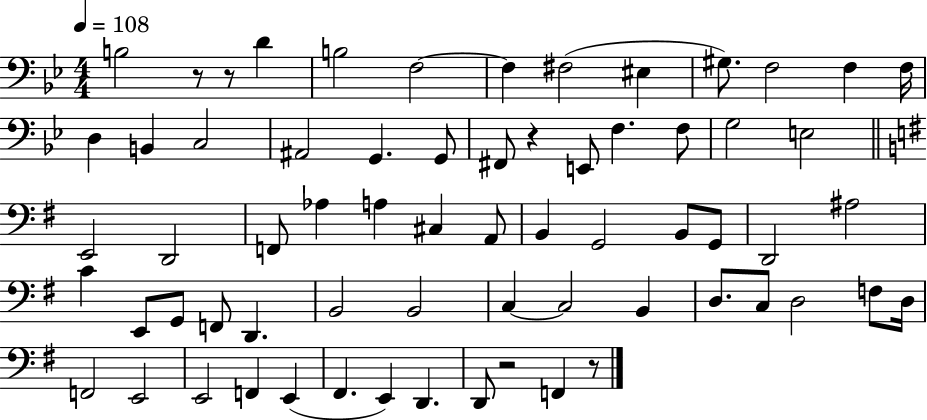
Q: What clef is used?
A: bass